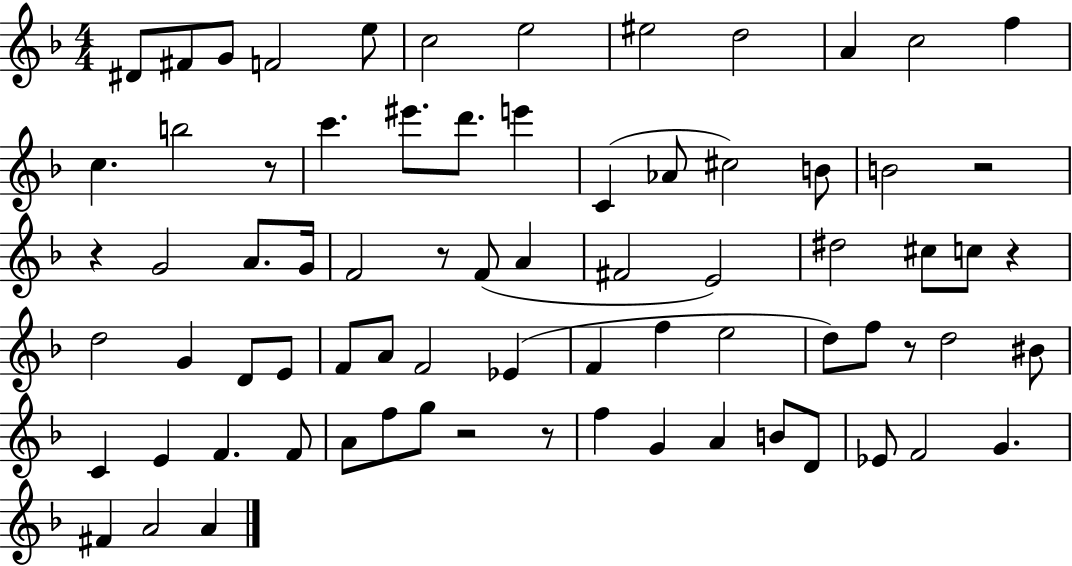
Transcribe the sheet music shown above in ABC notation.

X:1
T:
M:4/4
L:1/8
K:F
^D ^F G =F4 e | c4 e4 | ^e4 d4 | A2 c4 f2 |
c3 =b4 z | c'3 ^e'3/2 d'3/2 =e'2 | (C2 _A ^c4) =B | =B4 z4 |
z2 G4 A3/2 G/2 | F4 z (F A2 | ^F4 E4) | ^d4 ^c =c z2 |
d4 G2 D E | F A F4 (_E2 | F2 f2 e4 | d) f z d4 ^B |
C2 E2 F3 F | A f g z4 z | f2 G2 A2 =B D | _E F4 G3 |
^F2 A4 A2 |]